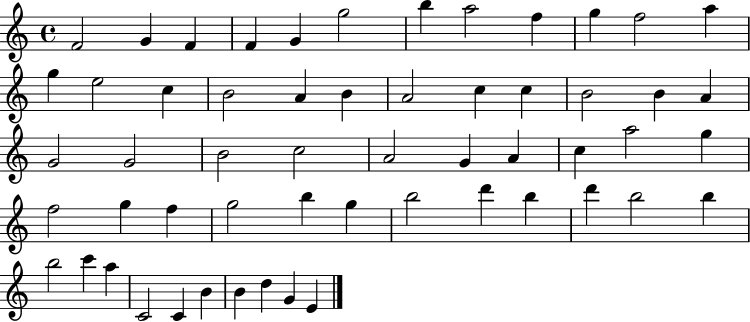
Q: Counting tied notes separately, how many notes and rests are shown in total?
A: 56